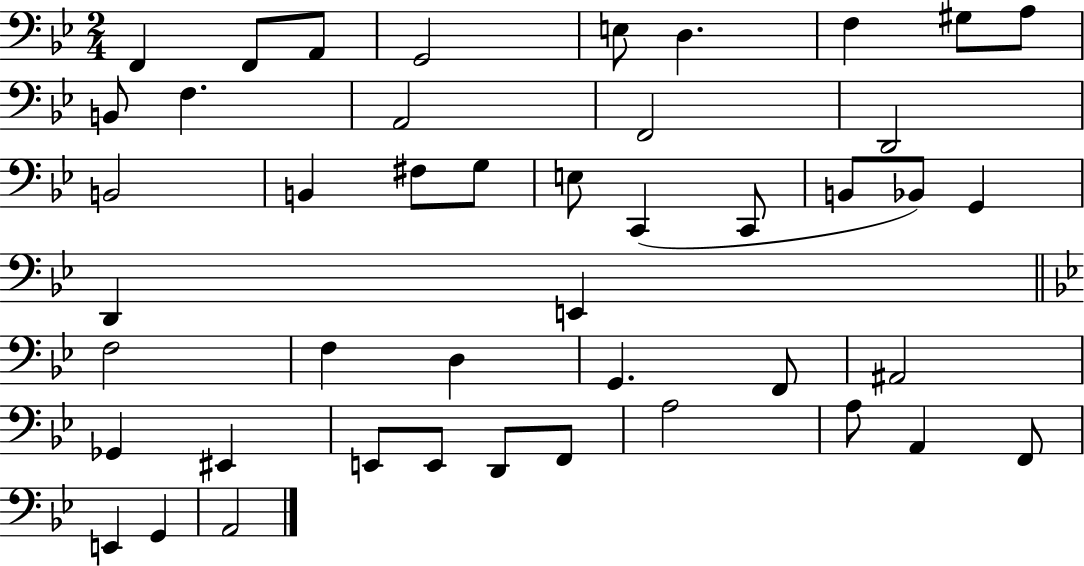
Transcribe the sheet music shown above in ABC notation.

X:1
T:
M:2/4
L:1/8
K:Bb clef=bass
F,,2 F,, A,, | G,,4 | =E, D,3 | F,2 ^G, A, |
=B,, F,3 | A,,4 | F,,4 | D,,4 |
=B,,4 | =B,,2 ^F, G, | =E, (C,,2 C,, | =B,, _B,,) G,,2 |
D,,2 =E,,2 ||
K:Bb clef=bass
F,4 | F,2 D,2 | G,,3 F,, | ^A,,4 |
_G,,2 ^E,,2 | =E,, =E,, D,, F,, | A,4 | A, A,,2 F,, |
=E,,2 G,,2 | A,,4 |]